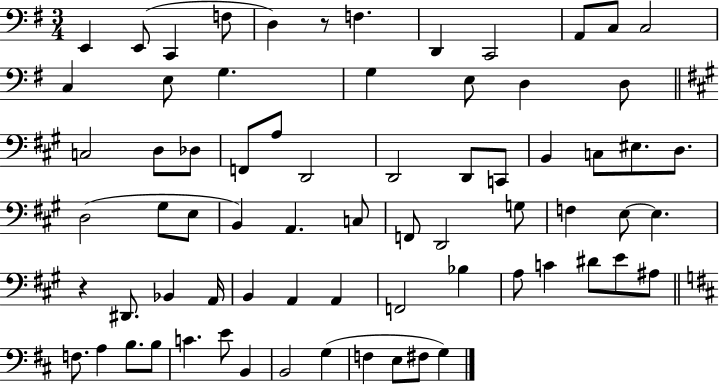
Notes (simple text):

E2/q E2/e C2/q F3/e D3/q R/e F3/q. D2/q C2/h A2/e C3/e C3/h C3/q E3/e G3/q. G3/q E3/e D3/q D3/e C3/h D3/e Db3/e F2/e A3/e D2/h D2/h D2/e C2/e B2/q C3/e E#3/e. D3/e. D3/h G#3/e E3/e B2/q A2/q. C3/e F2/e D2/h G3/e F3/q E3/e E3/q. R/q D#2/e. Bb2/q A2/s B2/q A2/q A2/q F2/h Bb3/q A3/e C4/q D#4/e E4/e A#3/e F3/e. A3/q B3/e. B3/e C4/q. E4/e B2/q B2/h G3/q F3/q E3/e F#3/e G3/q